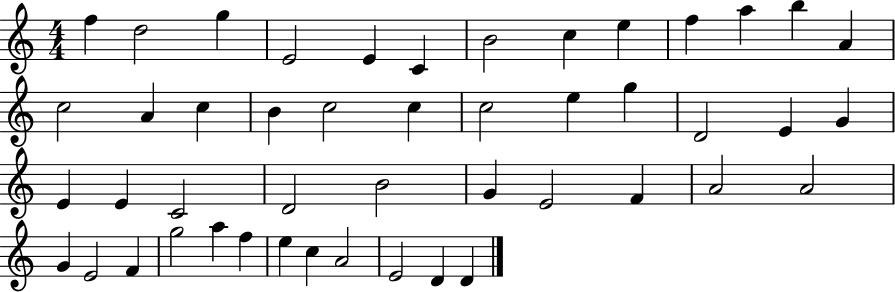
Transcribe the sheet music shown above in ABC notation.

X:1
T:
M:4/4
L:1/8
K:C
f2 d4 g2 | E4 E2 C2 | B4 c2 e2 | f2 a2 b2 A2 |
c4 A2 c2 | B2 c4 c2 | c4 e2 g2 | D4 E2 G2 |
E2 E2 C4 | D4 B4 | G2 E4 F2 | A4 A4 |
G2 E4 F2 | g4 a2 f2 | e2 c2 A4 | E4 D2 D2 |]